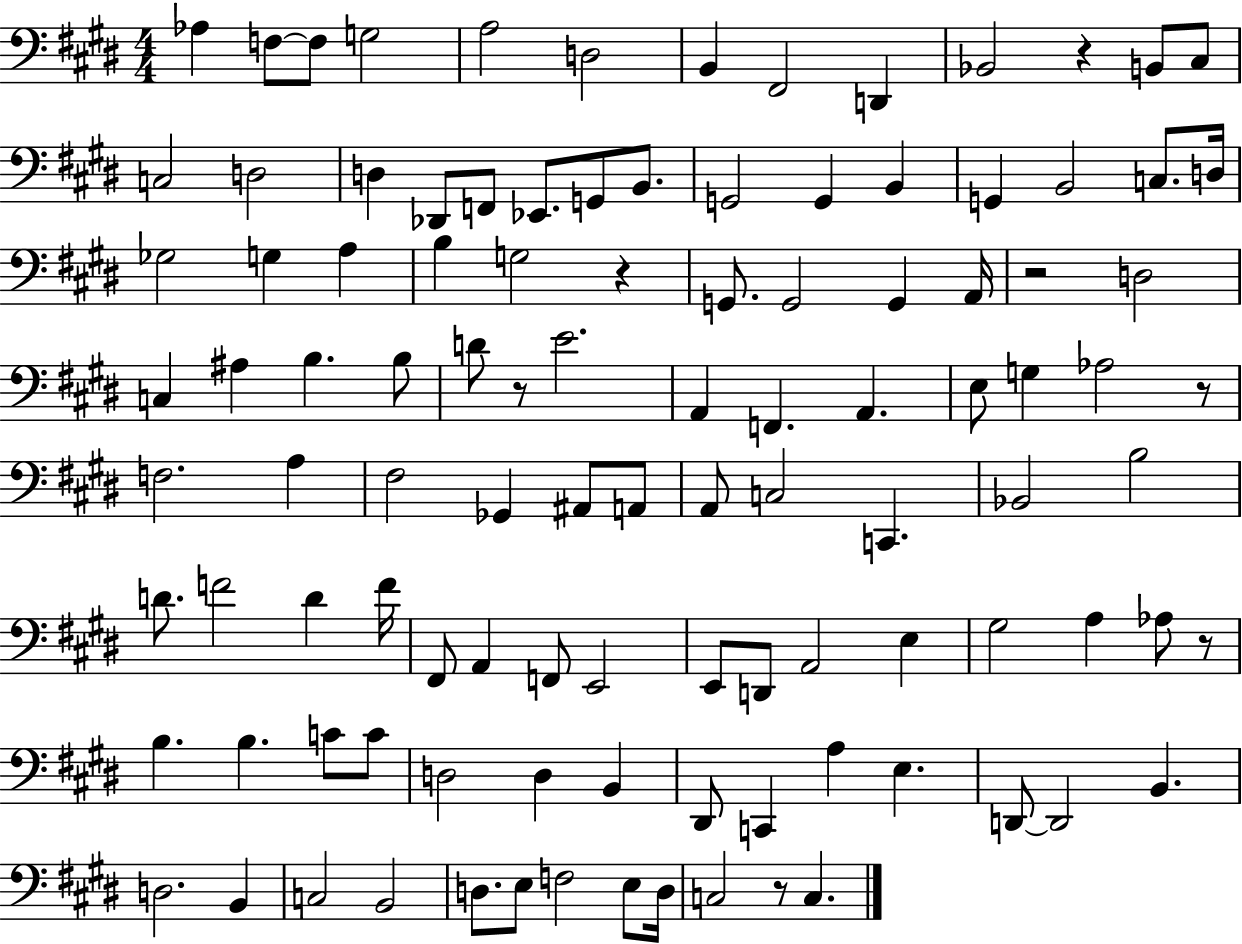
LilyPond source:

{
  \clef bass
  \numericTimeSignature
  \time 4/4
  \key e \major
  aes4 f8~ f8 g2 | a2 d2 | b,4 fis,2 d,4 | bes,2 r4 b,8 cis8 | \break c2 d2 | d4 des,8 f,8 ees,8. g,8 b,8. | g,2 g,4 b,4 | g,4 b,2 c8. d16 | \break ges2 g4 a4 | b4 g2 r4 | g,8. g,2 g,4 a,16 | r2 d2 | \break c4 ais4 b4. b8 | d'8 r8 e'2. | a,4 f,4. a,4. | e8 g4 aes2 r8 | \break f2. a4 | fis2 ges,4 ais,8 a,8 | a,8 c2 c,4. | bes,2 b2 | \break d'8. f'2 d'4 f'16 | fis,8 a,4 f,8 e,2 | e,8 d,8 a,2 e4 | gis2 a4 aes8 r8 | \break b4. b4. c'8 c'8 | d2 d4 b,4 | dis,8 c,4 a4 e4. | d,8~ d,2 b,4. | \break d2. b,4 | c2 b,2 | d8. e8 f2 e8 d16 | c2 r8 c4. | \break \bar "|."
}